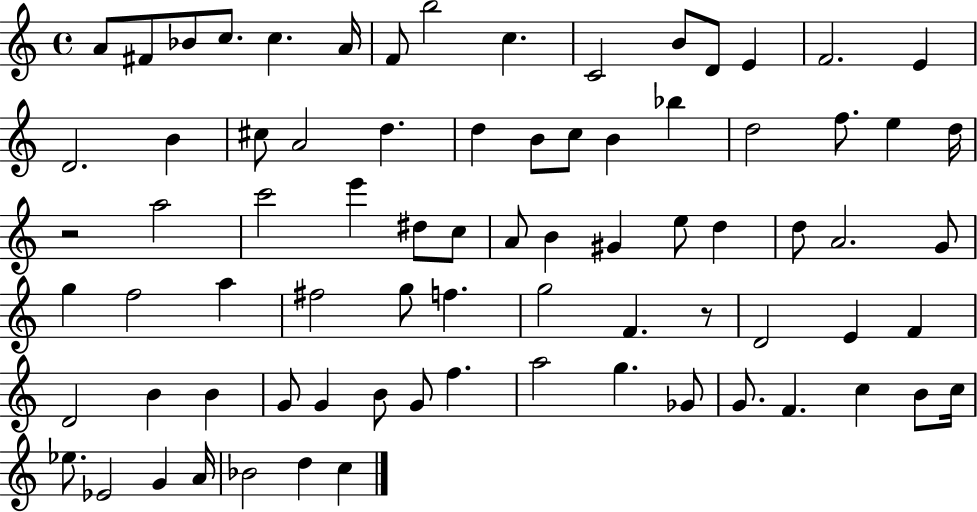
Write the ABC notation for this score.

X:1
T:
M:C
L:1/8
K:C
A ^F _B c3/2 c3 A/2 | F b4 c3 | C4 B D E2 | F6 E2 |
D6 B2 | ^c A4 d3 | d2 B c B2 _b2 | d4 f3/2 e2 d/2 |
z4 a4 | c'4 e'2 ^d c | A B2 ^G2 e d2 | d A6 G |
g2 f4 a2 | ^f4 g =f3 | g4 F3 z | D4 E2 F2 |
D4 B2 B2 | G G2 B G f3 | a4 g3 _G | G3/2 F3 c2 B c/2 |
_e3/2 _E4 G2 A/2 | _B4 d2 c2 |]